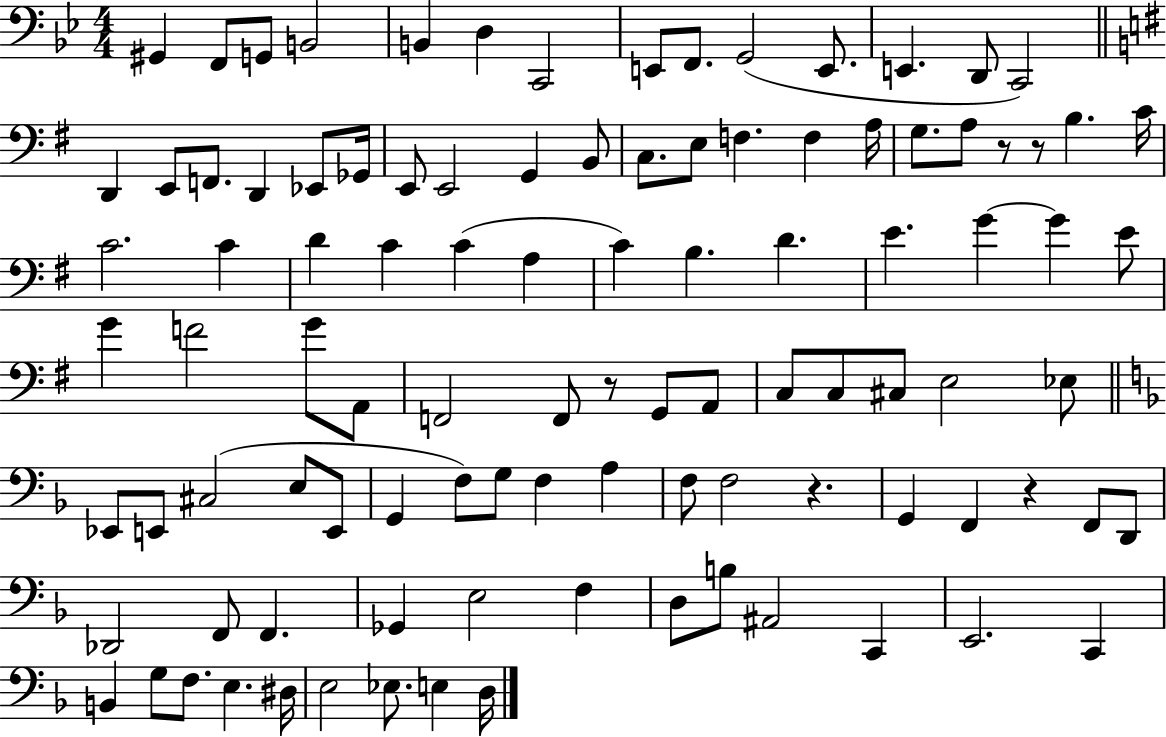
X:1
T:
M:4/4
L:1/8
K:Bb clef=bass
^G,,2 F,, =G,, =B,,4 | =B,,2 D,2 C,,4 | =E,, F,,3/2 (G,,4 =E,,3/2 | =E,,3 D,, C,,4) ||
K:Em clef=bass
D,,2 E,, =F,,3/2 D,,2 _E,, _G,,/2 | E,, E,,4 G,,2 B,, | C,3/2 E, =F,3 =F,2 A,/2 | G,3/2 A, z z B,3 C/2 |
C6 C2 | D2 C2 (C2 A,2 | C2) B,3 D3 | E3 G2- G2 E |
G2 =F4 G A,, | =F,,4 =F,, z G,, A,, | C, C, ^C, E,4 _E, ||
K:Dm clef=bass
_E,, =E,, (^C,4 =E, =E,, | G,,2 F,) G, F,2 A,2 | F, F,4 z3 | G,,2 F,,2 z2 F,, D,, |
_D,,4 F,, F,,3 | _G,,2 E,4 F,2 | D, =B, ^A,,4 C,,2 | E,,6 C,,2 |
=B,,2 G, F,3/2 E,3 ^D,/2 | E,4 _E,3/2 =E,2 D,/2 |]